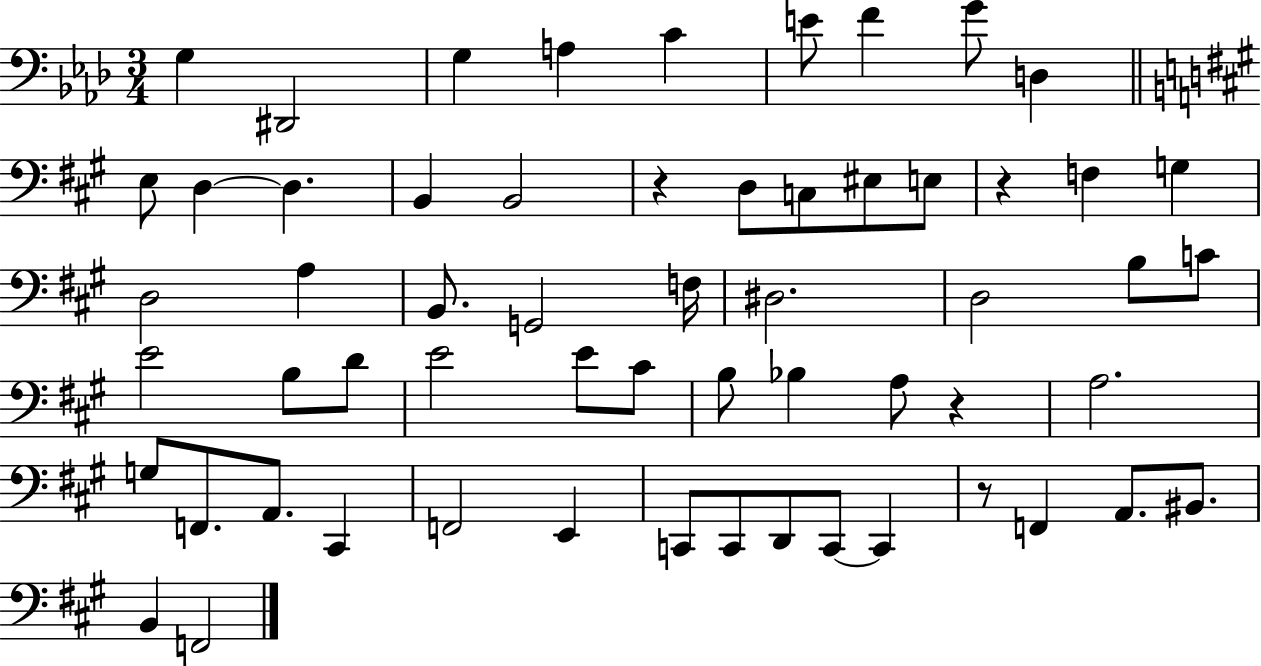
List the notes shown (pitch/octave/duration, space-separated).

G3/q D#2/h G3/q A3/q C4/q E4/e F4/q G4/e D3/q E3/e D3/q D3/q. B2/q B2/h R/q D3/e C3/e E#3/e E3/e R/q F3/q G3/q D3/h A3/q B2/e. G2/h F3/s D#3/h. D3/h B3/e C4/e E4/h B3/e D4/e E4/h E4/e C#4/e B3/e Bb3/q A3/e R/q A3/h. G3/e F2/e. A2/e. C#2/q F2/h E2/q C2/e C2/e D2/e C2/e C2/q R/e F2/q A2/e. B#2/e. B2/q F2/h